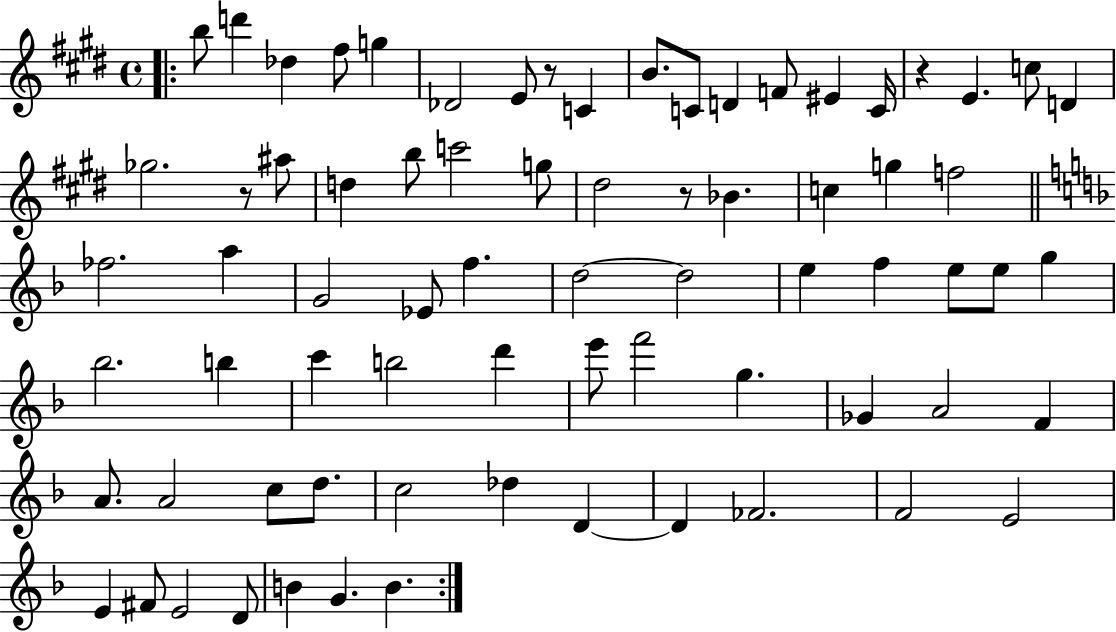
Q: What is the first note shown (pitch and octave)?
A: B5